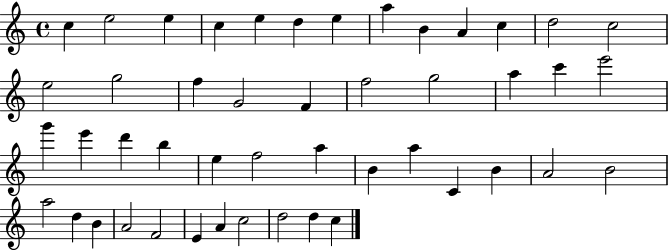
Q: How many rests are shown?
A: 0